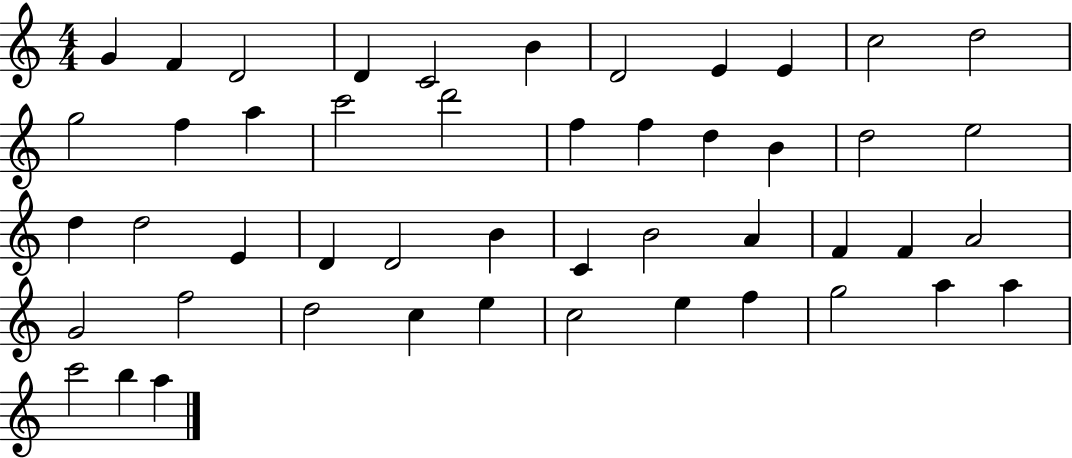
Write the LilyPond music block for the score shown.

{
  \clef treble
  \numericTimeSignature
  \time 4/4
  \key c \major
  g'4 f'4 d'2 | d'4 c'2 b'4 | d'2 e'4 e'4 | c''2 d''2 | \break g''2 f''4 a''4 | c'''2 d'''2 | f''4 f''4 d''4 b'4 | d''2 e''2 | \break d''4 d''2 e'4 | d'4 d'2 b'4 | c'4 b'2 a'4 | f'4 f'4 a'2 | \break g'2 f''2 | d''2 c''4 e''4 | c''2 e''4 f''4 | g''2 a''4 a''4 | \break c'''2 b''4 a''4 | \bar "|."
}